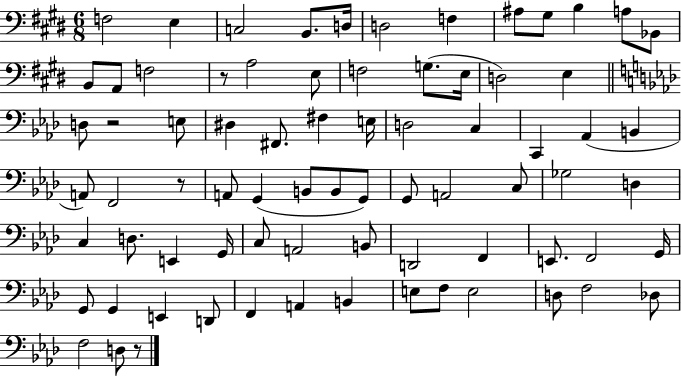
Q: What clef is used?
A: bass